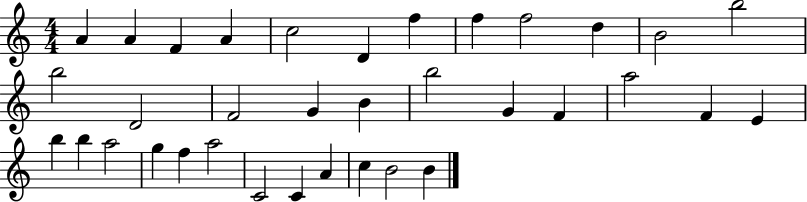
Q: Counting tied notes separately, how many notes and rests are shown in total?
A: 35